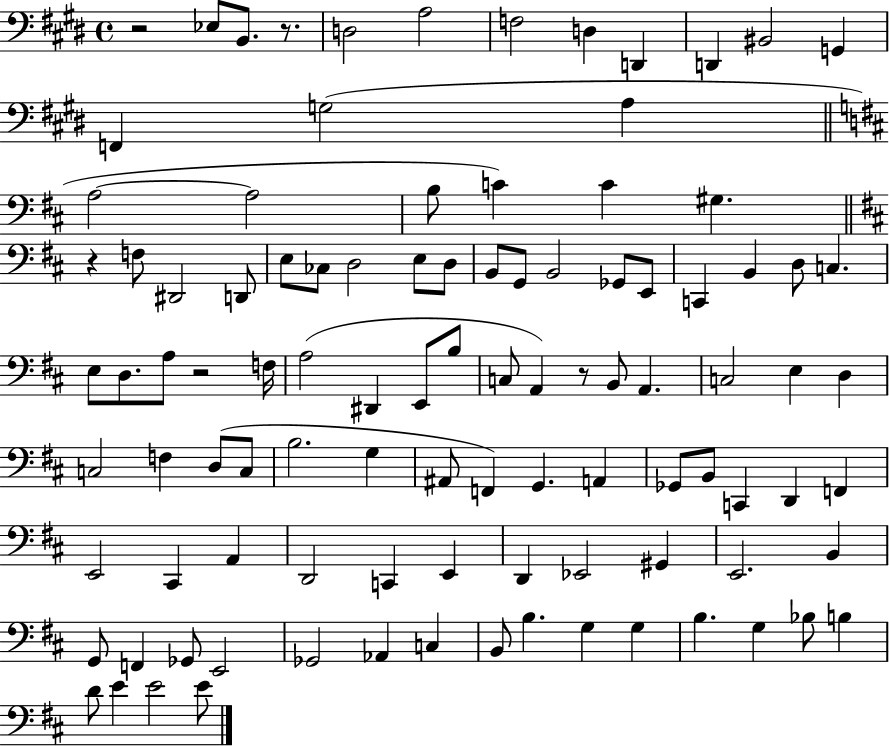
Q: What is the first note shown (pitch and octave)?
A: Eb3